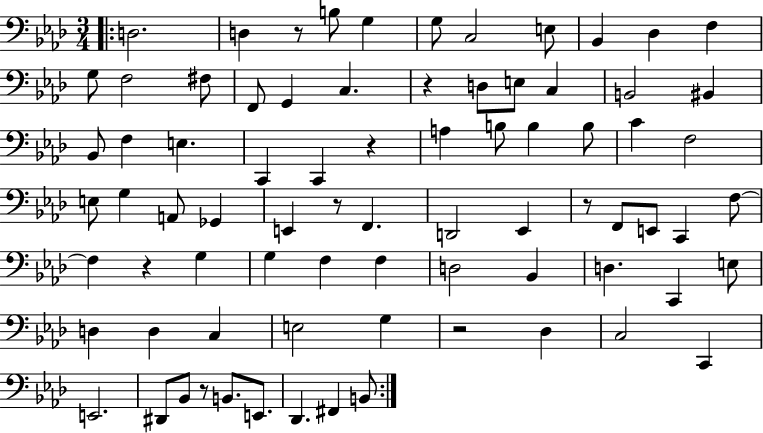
D3/h. D3/q R/e B3/e G3/q G3/e C3/h E3/e Bb2/q Db3/q F3/q G3/e F3/h F#3/e F2/e G2/q C3/q. R/q D3/e E3/e C3/q B2/h B#2/q Bb2/e F3/q E3/q. C2/q C2/q R/q A3/q B3/e B3/q B3/e C4/q F3/h E3/e G3/q A2/e Gb2/q E2/q R/e F2/q. D2/h Eb2/q R/e F2/e E2/e C2/q F3/e F3/q R/q G3/q G3/q F3/q F3/q D3/h Bb2/q D3/q. C2/q E3/e D3/q D3/q C3/q E3/h G3/q R/h Db3/q C3/h C2/q E2/h. D#2/e Bb2/e R/e B2/e. E2/e. Db2/q. F#2/q B2/e